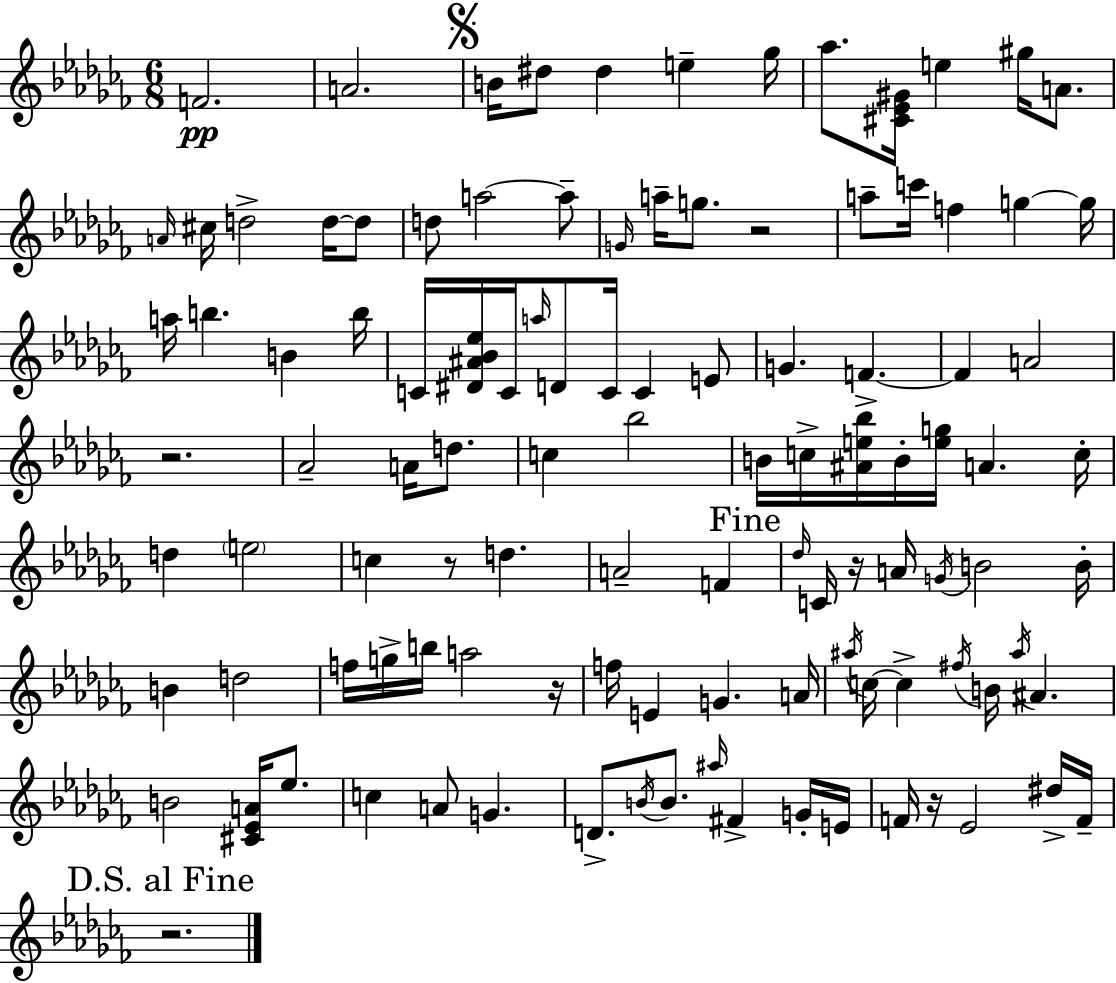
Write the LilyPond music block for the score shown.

{
  \clef treble
  \numericTimeSignature
  \time 6/8
  \key aes \minor
  f'2.\pp | a'2. | \mark \markup { \musicglyph "scripts.segno" } b'16 dis''8 dis''4 e''4-- ges''16 | aes''8. <cis' ees' gis'>16 e''4 gis''16 a'8. | \break \grace { a'16 } cis''16 d''2-> d''16~ d''8 | d''8 a''2~ a''8-- | \grace { g'16 } a''16-- g''8. r2 | a''8-- c'''16 f''4 g''4~ g''16 | \break a''16 b''4. b'4 b''16 | c'16 <dis' ais' bes' ees''>16 c'16 \grace { a''16 } d'8 c'16 c'4 e'8 | g'4. f'4.->~ | f'4 a'2 | \break r2. | aes'2-- a'16 d''8. | c''4 bes''2 | b'16 c''16-> <ais' e'' bes''>16 b'16-. <e'' g''>16 a'4. c''16-. | \break d''4 \parenthesize e''2 | c''4 r8 d''4. | a'2-- f'4 | \once \override Score.RehearsalMark.break-visibility = #begin-of-line-invisible \once \override Score.RehearsalMark.self-alignment-X = #RIGHT \mark "Fine" \grace { des''16 } c'16 r16 a'16 \acciaccatura { g'16 } b'2 b'16-. | \break b'4 d''2 | f''16 g''16-> b''16 a''2 r16 | f''16 e'4 g'4. a'16 | \acciaccatura { ais''16 } c''16~ c''4-> \acciaccatura { fis''16 } b'16 \acciaccatura { ais''16 } ais'4. | \break b'2 <cis' ees' a'>16 ees''8. | c''4 a'8 g'4. | d'8.-> \acciaccatura { b'16 } b'8. \grace { ais''16 } fis'4-> g'16-. e'16 | f'16 r16 ees'2 dis''16-> f'16-- | \break r2. | \once \override Score.RehearsalMark.break-visibility = #begin-of-line-invisible \once \override Score.RehearsalMark.self-alignment-X = #RIGHT \mark "D.S. al Fine" \bar "|."
}